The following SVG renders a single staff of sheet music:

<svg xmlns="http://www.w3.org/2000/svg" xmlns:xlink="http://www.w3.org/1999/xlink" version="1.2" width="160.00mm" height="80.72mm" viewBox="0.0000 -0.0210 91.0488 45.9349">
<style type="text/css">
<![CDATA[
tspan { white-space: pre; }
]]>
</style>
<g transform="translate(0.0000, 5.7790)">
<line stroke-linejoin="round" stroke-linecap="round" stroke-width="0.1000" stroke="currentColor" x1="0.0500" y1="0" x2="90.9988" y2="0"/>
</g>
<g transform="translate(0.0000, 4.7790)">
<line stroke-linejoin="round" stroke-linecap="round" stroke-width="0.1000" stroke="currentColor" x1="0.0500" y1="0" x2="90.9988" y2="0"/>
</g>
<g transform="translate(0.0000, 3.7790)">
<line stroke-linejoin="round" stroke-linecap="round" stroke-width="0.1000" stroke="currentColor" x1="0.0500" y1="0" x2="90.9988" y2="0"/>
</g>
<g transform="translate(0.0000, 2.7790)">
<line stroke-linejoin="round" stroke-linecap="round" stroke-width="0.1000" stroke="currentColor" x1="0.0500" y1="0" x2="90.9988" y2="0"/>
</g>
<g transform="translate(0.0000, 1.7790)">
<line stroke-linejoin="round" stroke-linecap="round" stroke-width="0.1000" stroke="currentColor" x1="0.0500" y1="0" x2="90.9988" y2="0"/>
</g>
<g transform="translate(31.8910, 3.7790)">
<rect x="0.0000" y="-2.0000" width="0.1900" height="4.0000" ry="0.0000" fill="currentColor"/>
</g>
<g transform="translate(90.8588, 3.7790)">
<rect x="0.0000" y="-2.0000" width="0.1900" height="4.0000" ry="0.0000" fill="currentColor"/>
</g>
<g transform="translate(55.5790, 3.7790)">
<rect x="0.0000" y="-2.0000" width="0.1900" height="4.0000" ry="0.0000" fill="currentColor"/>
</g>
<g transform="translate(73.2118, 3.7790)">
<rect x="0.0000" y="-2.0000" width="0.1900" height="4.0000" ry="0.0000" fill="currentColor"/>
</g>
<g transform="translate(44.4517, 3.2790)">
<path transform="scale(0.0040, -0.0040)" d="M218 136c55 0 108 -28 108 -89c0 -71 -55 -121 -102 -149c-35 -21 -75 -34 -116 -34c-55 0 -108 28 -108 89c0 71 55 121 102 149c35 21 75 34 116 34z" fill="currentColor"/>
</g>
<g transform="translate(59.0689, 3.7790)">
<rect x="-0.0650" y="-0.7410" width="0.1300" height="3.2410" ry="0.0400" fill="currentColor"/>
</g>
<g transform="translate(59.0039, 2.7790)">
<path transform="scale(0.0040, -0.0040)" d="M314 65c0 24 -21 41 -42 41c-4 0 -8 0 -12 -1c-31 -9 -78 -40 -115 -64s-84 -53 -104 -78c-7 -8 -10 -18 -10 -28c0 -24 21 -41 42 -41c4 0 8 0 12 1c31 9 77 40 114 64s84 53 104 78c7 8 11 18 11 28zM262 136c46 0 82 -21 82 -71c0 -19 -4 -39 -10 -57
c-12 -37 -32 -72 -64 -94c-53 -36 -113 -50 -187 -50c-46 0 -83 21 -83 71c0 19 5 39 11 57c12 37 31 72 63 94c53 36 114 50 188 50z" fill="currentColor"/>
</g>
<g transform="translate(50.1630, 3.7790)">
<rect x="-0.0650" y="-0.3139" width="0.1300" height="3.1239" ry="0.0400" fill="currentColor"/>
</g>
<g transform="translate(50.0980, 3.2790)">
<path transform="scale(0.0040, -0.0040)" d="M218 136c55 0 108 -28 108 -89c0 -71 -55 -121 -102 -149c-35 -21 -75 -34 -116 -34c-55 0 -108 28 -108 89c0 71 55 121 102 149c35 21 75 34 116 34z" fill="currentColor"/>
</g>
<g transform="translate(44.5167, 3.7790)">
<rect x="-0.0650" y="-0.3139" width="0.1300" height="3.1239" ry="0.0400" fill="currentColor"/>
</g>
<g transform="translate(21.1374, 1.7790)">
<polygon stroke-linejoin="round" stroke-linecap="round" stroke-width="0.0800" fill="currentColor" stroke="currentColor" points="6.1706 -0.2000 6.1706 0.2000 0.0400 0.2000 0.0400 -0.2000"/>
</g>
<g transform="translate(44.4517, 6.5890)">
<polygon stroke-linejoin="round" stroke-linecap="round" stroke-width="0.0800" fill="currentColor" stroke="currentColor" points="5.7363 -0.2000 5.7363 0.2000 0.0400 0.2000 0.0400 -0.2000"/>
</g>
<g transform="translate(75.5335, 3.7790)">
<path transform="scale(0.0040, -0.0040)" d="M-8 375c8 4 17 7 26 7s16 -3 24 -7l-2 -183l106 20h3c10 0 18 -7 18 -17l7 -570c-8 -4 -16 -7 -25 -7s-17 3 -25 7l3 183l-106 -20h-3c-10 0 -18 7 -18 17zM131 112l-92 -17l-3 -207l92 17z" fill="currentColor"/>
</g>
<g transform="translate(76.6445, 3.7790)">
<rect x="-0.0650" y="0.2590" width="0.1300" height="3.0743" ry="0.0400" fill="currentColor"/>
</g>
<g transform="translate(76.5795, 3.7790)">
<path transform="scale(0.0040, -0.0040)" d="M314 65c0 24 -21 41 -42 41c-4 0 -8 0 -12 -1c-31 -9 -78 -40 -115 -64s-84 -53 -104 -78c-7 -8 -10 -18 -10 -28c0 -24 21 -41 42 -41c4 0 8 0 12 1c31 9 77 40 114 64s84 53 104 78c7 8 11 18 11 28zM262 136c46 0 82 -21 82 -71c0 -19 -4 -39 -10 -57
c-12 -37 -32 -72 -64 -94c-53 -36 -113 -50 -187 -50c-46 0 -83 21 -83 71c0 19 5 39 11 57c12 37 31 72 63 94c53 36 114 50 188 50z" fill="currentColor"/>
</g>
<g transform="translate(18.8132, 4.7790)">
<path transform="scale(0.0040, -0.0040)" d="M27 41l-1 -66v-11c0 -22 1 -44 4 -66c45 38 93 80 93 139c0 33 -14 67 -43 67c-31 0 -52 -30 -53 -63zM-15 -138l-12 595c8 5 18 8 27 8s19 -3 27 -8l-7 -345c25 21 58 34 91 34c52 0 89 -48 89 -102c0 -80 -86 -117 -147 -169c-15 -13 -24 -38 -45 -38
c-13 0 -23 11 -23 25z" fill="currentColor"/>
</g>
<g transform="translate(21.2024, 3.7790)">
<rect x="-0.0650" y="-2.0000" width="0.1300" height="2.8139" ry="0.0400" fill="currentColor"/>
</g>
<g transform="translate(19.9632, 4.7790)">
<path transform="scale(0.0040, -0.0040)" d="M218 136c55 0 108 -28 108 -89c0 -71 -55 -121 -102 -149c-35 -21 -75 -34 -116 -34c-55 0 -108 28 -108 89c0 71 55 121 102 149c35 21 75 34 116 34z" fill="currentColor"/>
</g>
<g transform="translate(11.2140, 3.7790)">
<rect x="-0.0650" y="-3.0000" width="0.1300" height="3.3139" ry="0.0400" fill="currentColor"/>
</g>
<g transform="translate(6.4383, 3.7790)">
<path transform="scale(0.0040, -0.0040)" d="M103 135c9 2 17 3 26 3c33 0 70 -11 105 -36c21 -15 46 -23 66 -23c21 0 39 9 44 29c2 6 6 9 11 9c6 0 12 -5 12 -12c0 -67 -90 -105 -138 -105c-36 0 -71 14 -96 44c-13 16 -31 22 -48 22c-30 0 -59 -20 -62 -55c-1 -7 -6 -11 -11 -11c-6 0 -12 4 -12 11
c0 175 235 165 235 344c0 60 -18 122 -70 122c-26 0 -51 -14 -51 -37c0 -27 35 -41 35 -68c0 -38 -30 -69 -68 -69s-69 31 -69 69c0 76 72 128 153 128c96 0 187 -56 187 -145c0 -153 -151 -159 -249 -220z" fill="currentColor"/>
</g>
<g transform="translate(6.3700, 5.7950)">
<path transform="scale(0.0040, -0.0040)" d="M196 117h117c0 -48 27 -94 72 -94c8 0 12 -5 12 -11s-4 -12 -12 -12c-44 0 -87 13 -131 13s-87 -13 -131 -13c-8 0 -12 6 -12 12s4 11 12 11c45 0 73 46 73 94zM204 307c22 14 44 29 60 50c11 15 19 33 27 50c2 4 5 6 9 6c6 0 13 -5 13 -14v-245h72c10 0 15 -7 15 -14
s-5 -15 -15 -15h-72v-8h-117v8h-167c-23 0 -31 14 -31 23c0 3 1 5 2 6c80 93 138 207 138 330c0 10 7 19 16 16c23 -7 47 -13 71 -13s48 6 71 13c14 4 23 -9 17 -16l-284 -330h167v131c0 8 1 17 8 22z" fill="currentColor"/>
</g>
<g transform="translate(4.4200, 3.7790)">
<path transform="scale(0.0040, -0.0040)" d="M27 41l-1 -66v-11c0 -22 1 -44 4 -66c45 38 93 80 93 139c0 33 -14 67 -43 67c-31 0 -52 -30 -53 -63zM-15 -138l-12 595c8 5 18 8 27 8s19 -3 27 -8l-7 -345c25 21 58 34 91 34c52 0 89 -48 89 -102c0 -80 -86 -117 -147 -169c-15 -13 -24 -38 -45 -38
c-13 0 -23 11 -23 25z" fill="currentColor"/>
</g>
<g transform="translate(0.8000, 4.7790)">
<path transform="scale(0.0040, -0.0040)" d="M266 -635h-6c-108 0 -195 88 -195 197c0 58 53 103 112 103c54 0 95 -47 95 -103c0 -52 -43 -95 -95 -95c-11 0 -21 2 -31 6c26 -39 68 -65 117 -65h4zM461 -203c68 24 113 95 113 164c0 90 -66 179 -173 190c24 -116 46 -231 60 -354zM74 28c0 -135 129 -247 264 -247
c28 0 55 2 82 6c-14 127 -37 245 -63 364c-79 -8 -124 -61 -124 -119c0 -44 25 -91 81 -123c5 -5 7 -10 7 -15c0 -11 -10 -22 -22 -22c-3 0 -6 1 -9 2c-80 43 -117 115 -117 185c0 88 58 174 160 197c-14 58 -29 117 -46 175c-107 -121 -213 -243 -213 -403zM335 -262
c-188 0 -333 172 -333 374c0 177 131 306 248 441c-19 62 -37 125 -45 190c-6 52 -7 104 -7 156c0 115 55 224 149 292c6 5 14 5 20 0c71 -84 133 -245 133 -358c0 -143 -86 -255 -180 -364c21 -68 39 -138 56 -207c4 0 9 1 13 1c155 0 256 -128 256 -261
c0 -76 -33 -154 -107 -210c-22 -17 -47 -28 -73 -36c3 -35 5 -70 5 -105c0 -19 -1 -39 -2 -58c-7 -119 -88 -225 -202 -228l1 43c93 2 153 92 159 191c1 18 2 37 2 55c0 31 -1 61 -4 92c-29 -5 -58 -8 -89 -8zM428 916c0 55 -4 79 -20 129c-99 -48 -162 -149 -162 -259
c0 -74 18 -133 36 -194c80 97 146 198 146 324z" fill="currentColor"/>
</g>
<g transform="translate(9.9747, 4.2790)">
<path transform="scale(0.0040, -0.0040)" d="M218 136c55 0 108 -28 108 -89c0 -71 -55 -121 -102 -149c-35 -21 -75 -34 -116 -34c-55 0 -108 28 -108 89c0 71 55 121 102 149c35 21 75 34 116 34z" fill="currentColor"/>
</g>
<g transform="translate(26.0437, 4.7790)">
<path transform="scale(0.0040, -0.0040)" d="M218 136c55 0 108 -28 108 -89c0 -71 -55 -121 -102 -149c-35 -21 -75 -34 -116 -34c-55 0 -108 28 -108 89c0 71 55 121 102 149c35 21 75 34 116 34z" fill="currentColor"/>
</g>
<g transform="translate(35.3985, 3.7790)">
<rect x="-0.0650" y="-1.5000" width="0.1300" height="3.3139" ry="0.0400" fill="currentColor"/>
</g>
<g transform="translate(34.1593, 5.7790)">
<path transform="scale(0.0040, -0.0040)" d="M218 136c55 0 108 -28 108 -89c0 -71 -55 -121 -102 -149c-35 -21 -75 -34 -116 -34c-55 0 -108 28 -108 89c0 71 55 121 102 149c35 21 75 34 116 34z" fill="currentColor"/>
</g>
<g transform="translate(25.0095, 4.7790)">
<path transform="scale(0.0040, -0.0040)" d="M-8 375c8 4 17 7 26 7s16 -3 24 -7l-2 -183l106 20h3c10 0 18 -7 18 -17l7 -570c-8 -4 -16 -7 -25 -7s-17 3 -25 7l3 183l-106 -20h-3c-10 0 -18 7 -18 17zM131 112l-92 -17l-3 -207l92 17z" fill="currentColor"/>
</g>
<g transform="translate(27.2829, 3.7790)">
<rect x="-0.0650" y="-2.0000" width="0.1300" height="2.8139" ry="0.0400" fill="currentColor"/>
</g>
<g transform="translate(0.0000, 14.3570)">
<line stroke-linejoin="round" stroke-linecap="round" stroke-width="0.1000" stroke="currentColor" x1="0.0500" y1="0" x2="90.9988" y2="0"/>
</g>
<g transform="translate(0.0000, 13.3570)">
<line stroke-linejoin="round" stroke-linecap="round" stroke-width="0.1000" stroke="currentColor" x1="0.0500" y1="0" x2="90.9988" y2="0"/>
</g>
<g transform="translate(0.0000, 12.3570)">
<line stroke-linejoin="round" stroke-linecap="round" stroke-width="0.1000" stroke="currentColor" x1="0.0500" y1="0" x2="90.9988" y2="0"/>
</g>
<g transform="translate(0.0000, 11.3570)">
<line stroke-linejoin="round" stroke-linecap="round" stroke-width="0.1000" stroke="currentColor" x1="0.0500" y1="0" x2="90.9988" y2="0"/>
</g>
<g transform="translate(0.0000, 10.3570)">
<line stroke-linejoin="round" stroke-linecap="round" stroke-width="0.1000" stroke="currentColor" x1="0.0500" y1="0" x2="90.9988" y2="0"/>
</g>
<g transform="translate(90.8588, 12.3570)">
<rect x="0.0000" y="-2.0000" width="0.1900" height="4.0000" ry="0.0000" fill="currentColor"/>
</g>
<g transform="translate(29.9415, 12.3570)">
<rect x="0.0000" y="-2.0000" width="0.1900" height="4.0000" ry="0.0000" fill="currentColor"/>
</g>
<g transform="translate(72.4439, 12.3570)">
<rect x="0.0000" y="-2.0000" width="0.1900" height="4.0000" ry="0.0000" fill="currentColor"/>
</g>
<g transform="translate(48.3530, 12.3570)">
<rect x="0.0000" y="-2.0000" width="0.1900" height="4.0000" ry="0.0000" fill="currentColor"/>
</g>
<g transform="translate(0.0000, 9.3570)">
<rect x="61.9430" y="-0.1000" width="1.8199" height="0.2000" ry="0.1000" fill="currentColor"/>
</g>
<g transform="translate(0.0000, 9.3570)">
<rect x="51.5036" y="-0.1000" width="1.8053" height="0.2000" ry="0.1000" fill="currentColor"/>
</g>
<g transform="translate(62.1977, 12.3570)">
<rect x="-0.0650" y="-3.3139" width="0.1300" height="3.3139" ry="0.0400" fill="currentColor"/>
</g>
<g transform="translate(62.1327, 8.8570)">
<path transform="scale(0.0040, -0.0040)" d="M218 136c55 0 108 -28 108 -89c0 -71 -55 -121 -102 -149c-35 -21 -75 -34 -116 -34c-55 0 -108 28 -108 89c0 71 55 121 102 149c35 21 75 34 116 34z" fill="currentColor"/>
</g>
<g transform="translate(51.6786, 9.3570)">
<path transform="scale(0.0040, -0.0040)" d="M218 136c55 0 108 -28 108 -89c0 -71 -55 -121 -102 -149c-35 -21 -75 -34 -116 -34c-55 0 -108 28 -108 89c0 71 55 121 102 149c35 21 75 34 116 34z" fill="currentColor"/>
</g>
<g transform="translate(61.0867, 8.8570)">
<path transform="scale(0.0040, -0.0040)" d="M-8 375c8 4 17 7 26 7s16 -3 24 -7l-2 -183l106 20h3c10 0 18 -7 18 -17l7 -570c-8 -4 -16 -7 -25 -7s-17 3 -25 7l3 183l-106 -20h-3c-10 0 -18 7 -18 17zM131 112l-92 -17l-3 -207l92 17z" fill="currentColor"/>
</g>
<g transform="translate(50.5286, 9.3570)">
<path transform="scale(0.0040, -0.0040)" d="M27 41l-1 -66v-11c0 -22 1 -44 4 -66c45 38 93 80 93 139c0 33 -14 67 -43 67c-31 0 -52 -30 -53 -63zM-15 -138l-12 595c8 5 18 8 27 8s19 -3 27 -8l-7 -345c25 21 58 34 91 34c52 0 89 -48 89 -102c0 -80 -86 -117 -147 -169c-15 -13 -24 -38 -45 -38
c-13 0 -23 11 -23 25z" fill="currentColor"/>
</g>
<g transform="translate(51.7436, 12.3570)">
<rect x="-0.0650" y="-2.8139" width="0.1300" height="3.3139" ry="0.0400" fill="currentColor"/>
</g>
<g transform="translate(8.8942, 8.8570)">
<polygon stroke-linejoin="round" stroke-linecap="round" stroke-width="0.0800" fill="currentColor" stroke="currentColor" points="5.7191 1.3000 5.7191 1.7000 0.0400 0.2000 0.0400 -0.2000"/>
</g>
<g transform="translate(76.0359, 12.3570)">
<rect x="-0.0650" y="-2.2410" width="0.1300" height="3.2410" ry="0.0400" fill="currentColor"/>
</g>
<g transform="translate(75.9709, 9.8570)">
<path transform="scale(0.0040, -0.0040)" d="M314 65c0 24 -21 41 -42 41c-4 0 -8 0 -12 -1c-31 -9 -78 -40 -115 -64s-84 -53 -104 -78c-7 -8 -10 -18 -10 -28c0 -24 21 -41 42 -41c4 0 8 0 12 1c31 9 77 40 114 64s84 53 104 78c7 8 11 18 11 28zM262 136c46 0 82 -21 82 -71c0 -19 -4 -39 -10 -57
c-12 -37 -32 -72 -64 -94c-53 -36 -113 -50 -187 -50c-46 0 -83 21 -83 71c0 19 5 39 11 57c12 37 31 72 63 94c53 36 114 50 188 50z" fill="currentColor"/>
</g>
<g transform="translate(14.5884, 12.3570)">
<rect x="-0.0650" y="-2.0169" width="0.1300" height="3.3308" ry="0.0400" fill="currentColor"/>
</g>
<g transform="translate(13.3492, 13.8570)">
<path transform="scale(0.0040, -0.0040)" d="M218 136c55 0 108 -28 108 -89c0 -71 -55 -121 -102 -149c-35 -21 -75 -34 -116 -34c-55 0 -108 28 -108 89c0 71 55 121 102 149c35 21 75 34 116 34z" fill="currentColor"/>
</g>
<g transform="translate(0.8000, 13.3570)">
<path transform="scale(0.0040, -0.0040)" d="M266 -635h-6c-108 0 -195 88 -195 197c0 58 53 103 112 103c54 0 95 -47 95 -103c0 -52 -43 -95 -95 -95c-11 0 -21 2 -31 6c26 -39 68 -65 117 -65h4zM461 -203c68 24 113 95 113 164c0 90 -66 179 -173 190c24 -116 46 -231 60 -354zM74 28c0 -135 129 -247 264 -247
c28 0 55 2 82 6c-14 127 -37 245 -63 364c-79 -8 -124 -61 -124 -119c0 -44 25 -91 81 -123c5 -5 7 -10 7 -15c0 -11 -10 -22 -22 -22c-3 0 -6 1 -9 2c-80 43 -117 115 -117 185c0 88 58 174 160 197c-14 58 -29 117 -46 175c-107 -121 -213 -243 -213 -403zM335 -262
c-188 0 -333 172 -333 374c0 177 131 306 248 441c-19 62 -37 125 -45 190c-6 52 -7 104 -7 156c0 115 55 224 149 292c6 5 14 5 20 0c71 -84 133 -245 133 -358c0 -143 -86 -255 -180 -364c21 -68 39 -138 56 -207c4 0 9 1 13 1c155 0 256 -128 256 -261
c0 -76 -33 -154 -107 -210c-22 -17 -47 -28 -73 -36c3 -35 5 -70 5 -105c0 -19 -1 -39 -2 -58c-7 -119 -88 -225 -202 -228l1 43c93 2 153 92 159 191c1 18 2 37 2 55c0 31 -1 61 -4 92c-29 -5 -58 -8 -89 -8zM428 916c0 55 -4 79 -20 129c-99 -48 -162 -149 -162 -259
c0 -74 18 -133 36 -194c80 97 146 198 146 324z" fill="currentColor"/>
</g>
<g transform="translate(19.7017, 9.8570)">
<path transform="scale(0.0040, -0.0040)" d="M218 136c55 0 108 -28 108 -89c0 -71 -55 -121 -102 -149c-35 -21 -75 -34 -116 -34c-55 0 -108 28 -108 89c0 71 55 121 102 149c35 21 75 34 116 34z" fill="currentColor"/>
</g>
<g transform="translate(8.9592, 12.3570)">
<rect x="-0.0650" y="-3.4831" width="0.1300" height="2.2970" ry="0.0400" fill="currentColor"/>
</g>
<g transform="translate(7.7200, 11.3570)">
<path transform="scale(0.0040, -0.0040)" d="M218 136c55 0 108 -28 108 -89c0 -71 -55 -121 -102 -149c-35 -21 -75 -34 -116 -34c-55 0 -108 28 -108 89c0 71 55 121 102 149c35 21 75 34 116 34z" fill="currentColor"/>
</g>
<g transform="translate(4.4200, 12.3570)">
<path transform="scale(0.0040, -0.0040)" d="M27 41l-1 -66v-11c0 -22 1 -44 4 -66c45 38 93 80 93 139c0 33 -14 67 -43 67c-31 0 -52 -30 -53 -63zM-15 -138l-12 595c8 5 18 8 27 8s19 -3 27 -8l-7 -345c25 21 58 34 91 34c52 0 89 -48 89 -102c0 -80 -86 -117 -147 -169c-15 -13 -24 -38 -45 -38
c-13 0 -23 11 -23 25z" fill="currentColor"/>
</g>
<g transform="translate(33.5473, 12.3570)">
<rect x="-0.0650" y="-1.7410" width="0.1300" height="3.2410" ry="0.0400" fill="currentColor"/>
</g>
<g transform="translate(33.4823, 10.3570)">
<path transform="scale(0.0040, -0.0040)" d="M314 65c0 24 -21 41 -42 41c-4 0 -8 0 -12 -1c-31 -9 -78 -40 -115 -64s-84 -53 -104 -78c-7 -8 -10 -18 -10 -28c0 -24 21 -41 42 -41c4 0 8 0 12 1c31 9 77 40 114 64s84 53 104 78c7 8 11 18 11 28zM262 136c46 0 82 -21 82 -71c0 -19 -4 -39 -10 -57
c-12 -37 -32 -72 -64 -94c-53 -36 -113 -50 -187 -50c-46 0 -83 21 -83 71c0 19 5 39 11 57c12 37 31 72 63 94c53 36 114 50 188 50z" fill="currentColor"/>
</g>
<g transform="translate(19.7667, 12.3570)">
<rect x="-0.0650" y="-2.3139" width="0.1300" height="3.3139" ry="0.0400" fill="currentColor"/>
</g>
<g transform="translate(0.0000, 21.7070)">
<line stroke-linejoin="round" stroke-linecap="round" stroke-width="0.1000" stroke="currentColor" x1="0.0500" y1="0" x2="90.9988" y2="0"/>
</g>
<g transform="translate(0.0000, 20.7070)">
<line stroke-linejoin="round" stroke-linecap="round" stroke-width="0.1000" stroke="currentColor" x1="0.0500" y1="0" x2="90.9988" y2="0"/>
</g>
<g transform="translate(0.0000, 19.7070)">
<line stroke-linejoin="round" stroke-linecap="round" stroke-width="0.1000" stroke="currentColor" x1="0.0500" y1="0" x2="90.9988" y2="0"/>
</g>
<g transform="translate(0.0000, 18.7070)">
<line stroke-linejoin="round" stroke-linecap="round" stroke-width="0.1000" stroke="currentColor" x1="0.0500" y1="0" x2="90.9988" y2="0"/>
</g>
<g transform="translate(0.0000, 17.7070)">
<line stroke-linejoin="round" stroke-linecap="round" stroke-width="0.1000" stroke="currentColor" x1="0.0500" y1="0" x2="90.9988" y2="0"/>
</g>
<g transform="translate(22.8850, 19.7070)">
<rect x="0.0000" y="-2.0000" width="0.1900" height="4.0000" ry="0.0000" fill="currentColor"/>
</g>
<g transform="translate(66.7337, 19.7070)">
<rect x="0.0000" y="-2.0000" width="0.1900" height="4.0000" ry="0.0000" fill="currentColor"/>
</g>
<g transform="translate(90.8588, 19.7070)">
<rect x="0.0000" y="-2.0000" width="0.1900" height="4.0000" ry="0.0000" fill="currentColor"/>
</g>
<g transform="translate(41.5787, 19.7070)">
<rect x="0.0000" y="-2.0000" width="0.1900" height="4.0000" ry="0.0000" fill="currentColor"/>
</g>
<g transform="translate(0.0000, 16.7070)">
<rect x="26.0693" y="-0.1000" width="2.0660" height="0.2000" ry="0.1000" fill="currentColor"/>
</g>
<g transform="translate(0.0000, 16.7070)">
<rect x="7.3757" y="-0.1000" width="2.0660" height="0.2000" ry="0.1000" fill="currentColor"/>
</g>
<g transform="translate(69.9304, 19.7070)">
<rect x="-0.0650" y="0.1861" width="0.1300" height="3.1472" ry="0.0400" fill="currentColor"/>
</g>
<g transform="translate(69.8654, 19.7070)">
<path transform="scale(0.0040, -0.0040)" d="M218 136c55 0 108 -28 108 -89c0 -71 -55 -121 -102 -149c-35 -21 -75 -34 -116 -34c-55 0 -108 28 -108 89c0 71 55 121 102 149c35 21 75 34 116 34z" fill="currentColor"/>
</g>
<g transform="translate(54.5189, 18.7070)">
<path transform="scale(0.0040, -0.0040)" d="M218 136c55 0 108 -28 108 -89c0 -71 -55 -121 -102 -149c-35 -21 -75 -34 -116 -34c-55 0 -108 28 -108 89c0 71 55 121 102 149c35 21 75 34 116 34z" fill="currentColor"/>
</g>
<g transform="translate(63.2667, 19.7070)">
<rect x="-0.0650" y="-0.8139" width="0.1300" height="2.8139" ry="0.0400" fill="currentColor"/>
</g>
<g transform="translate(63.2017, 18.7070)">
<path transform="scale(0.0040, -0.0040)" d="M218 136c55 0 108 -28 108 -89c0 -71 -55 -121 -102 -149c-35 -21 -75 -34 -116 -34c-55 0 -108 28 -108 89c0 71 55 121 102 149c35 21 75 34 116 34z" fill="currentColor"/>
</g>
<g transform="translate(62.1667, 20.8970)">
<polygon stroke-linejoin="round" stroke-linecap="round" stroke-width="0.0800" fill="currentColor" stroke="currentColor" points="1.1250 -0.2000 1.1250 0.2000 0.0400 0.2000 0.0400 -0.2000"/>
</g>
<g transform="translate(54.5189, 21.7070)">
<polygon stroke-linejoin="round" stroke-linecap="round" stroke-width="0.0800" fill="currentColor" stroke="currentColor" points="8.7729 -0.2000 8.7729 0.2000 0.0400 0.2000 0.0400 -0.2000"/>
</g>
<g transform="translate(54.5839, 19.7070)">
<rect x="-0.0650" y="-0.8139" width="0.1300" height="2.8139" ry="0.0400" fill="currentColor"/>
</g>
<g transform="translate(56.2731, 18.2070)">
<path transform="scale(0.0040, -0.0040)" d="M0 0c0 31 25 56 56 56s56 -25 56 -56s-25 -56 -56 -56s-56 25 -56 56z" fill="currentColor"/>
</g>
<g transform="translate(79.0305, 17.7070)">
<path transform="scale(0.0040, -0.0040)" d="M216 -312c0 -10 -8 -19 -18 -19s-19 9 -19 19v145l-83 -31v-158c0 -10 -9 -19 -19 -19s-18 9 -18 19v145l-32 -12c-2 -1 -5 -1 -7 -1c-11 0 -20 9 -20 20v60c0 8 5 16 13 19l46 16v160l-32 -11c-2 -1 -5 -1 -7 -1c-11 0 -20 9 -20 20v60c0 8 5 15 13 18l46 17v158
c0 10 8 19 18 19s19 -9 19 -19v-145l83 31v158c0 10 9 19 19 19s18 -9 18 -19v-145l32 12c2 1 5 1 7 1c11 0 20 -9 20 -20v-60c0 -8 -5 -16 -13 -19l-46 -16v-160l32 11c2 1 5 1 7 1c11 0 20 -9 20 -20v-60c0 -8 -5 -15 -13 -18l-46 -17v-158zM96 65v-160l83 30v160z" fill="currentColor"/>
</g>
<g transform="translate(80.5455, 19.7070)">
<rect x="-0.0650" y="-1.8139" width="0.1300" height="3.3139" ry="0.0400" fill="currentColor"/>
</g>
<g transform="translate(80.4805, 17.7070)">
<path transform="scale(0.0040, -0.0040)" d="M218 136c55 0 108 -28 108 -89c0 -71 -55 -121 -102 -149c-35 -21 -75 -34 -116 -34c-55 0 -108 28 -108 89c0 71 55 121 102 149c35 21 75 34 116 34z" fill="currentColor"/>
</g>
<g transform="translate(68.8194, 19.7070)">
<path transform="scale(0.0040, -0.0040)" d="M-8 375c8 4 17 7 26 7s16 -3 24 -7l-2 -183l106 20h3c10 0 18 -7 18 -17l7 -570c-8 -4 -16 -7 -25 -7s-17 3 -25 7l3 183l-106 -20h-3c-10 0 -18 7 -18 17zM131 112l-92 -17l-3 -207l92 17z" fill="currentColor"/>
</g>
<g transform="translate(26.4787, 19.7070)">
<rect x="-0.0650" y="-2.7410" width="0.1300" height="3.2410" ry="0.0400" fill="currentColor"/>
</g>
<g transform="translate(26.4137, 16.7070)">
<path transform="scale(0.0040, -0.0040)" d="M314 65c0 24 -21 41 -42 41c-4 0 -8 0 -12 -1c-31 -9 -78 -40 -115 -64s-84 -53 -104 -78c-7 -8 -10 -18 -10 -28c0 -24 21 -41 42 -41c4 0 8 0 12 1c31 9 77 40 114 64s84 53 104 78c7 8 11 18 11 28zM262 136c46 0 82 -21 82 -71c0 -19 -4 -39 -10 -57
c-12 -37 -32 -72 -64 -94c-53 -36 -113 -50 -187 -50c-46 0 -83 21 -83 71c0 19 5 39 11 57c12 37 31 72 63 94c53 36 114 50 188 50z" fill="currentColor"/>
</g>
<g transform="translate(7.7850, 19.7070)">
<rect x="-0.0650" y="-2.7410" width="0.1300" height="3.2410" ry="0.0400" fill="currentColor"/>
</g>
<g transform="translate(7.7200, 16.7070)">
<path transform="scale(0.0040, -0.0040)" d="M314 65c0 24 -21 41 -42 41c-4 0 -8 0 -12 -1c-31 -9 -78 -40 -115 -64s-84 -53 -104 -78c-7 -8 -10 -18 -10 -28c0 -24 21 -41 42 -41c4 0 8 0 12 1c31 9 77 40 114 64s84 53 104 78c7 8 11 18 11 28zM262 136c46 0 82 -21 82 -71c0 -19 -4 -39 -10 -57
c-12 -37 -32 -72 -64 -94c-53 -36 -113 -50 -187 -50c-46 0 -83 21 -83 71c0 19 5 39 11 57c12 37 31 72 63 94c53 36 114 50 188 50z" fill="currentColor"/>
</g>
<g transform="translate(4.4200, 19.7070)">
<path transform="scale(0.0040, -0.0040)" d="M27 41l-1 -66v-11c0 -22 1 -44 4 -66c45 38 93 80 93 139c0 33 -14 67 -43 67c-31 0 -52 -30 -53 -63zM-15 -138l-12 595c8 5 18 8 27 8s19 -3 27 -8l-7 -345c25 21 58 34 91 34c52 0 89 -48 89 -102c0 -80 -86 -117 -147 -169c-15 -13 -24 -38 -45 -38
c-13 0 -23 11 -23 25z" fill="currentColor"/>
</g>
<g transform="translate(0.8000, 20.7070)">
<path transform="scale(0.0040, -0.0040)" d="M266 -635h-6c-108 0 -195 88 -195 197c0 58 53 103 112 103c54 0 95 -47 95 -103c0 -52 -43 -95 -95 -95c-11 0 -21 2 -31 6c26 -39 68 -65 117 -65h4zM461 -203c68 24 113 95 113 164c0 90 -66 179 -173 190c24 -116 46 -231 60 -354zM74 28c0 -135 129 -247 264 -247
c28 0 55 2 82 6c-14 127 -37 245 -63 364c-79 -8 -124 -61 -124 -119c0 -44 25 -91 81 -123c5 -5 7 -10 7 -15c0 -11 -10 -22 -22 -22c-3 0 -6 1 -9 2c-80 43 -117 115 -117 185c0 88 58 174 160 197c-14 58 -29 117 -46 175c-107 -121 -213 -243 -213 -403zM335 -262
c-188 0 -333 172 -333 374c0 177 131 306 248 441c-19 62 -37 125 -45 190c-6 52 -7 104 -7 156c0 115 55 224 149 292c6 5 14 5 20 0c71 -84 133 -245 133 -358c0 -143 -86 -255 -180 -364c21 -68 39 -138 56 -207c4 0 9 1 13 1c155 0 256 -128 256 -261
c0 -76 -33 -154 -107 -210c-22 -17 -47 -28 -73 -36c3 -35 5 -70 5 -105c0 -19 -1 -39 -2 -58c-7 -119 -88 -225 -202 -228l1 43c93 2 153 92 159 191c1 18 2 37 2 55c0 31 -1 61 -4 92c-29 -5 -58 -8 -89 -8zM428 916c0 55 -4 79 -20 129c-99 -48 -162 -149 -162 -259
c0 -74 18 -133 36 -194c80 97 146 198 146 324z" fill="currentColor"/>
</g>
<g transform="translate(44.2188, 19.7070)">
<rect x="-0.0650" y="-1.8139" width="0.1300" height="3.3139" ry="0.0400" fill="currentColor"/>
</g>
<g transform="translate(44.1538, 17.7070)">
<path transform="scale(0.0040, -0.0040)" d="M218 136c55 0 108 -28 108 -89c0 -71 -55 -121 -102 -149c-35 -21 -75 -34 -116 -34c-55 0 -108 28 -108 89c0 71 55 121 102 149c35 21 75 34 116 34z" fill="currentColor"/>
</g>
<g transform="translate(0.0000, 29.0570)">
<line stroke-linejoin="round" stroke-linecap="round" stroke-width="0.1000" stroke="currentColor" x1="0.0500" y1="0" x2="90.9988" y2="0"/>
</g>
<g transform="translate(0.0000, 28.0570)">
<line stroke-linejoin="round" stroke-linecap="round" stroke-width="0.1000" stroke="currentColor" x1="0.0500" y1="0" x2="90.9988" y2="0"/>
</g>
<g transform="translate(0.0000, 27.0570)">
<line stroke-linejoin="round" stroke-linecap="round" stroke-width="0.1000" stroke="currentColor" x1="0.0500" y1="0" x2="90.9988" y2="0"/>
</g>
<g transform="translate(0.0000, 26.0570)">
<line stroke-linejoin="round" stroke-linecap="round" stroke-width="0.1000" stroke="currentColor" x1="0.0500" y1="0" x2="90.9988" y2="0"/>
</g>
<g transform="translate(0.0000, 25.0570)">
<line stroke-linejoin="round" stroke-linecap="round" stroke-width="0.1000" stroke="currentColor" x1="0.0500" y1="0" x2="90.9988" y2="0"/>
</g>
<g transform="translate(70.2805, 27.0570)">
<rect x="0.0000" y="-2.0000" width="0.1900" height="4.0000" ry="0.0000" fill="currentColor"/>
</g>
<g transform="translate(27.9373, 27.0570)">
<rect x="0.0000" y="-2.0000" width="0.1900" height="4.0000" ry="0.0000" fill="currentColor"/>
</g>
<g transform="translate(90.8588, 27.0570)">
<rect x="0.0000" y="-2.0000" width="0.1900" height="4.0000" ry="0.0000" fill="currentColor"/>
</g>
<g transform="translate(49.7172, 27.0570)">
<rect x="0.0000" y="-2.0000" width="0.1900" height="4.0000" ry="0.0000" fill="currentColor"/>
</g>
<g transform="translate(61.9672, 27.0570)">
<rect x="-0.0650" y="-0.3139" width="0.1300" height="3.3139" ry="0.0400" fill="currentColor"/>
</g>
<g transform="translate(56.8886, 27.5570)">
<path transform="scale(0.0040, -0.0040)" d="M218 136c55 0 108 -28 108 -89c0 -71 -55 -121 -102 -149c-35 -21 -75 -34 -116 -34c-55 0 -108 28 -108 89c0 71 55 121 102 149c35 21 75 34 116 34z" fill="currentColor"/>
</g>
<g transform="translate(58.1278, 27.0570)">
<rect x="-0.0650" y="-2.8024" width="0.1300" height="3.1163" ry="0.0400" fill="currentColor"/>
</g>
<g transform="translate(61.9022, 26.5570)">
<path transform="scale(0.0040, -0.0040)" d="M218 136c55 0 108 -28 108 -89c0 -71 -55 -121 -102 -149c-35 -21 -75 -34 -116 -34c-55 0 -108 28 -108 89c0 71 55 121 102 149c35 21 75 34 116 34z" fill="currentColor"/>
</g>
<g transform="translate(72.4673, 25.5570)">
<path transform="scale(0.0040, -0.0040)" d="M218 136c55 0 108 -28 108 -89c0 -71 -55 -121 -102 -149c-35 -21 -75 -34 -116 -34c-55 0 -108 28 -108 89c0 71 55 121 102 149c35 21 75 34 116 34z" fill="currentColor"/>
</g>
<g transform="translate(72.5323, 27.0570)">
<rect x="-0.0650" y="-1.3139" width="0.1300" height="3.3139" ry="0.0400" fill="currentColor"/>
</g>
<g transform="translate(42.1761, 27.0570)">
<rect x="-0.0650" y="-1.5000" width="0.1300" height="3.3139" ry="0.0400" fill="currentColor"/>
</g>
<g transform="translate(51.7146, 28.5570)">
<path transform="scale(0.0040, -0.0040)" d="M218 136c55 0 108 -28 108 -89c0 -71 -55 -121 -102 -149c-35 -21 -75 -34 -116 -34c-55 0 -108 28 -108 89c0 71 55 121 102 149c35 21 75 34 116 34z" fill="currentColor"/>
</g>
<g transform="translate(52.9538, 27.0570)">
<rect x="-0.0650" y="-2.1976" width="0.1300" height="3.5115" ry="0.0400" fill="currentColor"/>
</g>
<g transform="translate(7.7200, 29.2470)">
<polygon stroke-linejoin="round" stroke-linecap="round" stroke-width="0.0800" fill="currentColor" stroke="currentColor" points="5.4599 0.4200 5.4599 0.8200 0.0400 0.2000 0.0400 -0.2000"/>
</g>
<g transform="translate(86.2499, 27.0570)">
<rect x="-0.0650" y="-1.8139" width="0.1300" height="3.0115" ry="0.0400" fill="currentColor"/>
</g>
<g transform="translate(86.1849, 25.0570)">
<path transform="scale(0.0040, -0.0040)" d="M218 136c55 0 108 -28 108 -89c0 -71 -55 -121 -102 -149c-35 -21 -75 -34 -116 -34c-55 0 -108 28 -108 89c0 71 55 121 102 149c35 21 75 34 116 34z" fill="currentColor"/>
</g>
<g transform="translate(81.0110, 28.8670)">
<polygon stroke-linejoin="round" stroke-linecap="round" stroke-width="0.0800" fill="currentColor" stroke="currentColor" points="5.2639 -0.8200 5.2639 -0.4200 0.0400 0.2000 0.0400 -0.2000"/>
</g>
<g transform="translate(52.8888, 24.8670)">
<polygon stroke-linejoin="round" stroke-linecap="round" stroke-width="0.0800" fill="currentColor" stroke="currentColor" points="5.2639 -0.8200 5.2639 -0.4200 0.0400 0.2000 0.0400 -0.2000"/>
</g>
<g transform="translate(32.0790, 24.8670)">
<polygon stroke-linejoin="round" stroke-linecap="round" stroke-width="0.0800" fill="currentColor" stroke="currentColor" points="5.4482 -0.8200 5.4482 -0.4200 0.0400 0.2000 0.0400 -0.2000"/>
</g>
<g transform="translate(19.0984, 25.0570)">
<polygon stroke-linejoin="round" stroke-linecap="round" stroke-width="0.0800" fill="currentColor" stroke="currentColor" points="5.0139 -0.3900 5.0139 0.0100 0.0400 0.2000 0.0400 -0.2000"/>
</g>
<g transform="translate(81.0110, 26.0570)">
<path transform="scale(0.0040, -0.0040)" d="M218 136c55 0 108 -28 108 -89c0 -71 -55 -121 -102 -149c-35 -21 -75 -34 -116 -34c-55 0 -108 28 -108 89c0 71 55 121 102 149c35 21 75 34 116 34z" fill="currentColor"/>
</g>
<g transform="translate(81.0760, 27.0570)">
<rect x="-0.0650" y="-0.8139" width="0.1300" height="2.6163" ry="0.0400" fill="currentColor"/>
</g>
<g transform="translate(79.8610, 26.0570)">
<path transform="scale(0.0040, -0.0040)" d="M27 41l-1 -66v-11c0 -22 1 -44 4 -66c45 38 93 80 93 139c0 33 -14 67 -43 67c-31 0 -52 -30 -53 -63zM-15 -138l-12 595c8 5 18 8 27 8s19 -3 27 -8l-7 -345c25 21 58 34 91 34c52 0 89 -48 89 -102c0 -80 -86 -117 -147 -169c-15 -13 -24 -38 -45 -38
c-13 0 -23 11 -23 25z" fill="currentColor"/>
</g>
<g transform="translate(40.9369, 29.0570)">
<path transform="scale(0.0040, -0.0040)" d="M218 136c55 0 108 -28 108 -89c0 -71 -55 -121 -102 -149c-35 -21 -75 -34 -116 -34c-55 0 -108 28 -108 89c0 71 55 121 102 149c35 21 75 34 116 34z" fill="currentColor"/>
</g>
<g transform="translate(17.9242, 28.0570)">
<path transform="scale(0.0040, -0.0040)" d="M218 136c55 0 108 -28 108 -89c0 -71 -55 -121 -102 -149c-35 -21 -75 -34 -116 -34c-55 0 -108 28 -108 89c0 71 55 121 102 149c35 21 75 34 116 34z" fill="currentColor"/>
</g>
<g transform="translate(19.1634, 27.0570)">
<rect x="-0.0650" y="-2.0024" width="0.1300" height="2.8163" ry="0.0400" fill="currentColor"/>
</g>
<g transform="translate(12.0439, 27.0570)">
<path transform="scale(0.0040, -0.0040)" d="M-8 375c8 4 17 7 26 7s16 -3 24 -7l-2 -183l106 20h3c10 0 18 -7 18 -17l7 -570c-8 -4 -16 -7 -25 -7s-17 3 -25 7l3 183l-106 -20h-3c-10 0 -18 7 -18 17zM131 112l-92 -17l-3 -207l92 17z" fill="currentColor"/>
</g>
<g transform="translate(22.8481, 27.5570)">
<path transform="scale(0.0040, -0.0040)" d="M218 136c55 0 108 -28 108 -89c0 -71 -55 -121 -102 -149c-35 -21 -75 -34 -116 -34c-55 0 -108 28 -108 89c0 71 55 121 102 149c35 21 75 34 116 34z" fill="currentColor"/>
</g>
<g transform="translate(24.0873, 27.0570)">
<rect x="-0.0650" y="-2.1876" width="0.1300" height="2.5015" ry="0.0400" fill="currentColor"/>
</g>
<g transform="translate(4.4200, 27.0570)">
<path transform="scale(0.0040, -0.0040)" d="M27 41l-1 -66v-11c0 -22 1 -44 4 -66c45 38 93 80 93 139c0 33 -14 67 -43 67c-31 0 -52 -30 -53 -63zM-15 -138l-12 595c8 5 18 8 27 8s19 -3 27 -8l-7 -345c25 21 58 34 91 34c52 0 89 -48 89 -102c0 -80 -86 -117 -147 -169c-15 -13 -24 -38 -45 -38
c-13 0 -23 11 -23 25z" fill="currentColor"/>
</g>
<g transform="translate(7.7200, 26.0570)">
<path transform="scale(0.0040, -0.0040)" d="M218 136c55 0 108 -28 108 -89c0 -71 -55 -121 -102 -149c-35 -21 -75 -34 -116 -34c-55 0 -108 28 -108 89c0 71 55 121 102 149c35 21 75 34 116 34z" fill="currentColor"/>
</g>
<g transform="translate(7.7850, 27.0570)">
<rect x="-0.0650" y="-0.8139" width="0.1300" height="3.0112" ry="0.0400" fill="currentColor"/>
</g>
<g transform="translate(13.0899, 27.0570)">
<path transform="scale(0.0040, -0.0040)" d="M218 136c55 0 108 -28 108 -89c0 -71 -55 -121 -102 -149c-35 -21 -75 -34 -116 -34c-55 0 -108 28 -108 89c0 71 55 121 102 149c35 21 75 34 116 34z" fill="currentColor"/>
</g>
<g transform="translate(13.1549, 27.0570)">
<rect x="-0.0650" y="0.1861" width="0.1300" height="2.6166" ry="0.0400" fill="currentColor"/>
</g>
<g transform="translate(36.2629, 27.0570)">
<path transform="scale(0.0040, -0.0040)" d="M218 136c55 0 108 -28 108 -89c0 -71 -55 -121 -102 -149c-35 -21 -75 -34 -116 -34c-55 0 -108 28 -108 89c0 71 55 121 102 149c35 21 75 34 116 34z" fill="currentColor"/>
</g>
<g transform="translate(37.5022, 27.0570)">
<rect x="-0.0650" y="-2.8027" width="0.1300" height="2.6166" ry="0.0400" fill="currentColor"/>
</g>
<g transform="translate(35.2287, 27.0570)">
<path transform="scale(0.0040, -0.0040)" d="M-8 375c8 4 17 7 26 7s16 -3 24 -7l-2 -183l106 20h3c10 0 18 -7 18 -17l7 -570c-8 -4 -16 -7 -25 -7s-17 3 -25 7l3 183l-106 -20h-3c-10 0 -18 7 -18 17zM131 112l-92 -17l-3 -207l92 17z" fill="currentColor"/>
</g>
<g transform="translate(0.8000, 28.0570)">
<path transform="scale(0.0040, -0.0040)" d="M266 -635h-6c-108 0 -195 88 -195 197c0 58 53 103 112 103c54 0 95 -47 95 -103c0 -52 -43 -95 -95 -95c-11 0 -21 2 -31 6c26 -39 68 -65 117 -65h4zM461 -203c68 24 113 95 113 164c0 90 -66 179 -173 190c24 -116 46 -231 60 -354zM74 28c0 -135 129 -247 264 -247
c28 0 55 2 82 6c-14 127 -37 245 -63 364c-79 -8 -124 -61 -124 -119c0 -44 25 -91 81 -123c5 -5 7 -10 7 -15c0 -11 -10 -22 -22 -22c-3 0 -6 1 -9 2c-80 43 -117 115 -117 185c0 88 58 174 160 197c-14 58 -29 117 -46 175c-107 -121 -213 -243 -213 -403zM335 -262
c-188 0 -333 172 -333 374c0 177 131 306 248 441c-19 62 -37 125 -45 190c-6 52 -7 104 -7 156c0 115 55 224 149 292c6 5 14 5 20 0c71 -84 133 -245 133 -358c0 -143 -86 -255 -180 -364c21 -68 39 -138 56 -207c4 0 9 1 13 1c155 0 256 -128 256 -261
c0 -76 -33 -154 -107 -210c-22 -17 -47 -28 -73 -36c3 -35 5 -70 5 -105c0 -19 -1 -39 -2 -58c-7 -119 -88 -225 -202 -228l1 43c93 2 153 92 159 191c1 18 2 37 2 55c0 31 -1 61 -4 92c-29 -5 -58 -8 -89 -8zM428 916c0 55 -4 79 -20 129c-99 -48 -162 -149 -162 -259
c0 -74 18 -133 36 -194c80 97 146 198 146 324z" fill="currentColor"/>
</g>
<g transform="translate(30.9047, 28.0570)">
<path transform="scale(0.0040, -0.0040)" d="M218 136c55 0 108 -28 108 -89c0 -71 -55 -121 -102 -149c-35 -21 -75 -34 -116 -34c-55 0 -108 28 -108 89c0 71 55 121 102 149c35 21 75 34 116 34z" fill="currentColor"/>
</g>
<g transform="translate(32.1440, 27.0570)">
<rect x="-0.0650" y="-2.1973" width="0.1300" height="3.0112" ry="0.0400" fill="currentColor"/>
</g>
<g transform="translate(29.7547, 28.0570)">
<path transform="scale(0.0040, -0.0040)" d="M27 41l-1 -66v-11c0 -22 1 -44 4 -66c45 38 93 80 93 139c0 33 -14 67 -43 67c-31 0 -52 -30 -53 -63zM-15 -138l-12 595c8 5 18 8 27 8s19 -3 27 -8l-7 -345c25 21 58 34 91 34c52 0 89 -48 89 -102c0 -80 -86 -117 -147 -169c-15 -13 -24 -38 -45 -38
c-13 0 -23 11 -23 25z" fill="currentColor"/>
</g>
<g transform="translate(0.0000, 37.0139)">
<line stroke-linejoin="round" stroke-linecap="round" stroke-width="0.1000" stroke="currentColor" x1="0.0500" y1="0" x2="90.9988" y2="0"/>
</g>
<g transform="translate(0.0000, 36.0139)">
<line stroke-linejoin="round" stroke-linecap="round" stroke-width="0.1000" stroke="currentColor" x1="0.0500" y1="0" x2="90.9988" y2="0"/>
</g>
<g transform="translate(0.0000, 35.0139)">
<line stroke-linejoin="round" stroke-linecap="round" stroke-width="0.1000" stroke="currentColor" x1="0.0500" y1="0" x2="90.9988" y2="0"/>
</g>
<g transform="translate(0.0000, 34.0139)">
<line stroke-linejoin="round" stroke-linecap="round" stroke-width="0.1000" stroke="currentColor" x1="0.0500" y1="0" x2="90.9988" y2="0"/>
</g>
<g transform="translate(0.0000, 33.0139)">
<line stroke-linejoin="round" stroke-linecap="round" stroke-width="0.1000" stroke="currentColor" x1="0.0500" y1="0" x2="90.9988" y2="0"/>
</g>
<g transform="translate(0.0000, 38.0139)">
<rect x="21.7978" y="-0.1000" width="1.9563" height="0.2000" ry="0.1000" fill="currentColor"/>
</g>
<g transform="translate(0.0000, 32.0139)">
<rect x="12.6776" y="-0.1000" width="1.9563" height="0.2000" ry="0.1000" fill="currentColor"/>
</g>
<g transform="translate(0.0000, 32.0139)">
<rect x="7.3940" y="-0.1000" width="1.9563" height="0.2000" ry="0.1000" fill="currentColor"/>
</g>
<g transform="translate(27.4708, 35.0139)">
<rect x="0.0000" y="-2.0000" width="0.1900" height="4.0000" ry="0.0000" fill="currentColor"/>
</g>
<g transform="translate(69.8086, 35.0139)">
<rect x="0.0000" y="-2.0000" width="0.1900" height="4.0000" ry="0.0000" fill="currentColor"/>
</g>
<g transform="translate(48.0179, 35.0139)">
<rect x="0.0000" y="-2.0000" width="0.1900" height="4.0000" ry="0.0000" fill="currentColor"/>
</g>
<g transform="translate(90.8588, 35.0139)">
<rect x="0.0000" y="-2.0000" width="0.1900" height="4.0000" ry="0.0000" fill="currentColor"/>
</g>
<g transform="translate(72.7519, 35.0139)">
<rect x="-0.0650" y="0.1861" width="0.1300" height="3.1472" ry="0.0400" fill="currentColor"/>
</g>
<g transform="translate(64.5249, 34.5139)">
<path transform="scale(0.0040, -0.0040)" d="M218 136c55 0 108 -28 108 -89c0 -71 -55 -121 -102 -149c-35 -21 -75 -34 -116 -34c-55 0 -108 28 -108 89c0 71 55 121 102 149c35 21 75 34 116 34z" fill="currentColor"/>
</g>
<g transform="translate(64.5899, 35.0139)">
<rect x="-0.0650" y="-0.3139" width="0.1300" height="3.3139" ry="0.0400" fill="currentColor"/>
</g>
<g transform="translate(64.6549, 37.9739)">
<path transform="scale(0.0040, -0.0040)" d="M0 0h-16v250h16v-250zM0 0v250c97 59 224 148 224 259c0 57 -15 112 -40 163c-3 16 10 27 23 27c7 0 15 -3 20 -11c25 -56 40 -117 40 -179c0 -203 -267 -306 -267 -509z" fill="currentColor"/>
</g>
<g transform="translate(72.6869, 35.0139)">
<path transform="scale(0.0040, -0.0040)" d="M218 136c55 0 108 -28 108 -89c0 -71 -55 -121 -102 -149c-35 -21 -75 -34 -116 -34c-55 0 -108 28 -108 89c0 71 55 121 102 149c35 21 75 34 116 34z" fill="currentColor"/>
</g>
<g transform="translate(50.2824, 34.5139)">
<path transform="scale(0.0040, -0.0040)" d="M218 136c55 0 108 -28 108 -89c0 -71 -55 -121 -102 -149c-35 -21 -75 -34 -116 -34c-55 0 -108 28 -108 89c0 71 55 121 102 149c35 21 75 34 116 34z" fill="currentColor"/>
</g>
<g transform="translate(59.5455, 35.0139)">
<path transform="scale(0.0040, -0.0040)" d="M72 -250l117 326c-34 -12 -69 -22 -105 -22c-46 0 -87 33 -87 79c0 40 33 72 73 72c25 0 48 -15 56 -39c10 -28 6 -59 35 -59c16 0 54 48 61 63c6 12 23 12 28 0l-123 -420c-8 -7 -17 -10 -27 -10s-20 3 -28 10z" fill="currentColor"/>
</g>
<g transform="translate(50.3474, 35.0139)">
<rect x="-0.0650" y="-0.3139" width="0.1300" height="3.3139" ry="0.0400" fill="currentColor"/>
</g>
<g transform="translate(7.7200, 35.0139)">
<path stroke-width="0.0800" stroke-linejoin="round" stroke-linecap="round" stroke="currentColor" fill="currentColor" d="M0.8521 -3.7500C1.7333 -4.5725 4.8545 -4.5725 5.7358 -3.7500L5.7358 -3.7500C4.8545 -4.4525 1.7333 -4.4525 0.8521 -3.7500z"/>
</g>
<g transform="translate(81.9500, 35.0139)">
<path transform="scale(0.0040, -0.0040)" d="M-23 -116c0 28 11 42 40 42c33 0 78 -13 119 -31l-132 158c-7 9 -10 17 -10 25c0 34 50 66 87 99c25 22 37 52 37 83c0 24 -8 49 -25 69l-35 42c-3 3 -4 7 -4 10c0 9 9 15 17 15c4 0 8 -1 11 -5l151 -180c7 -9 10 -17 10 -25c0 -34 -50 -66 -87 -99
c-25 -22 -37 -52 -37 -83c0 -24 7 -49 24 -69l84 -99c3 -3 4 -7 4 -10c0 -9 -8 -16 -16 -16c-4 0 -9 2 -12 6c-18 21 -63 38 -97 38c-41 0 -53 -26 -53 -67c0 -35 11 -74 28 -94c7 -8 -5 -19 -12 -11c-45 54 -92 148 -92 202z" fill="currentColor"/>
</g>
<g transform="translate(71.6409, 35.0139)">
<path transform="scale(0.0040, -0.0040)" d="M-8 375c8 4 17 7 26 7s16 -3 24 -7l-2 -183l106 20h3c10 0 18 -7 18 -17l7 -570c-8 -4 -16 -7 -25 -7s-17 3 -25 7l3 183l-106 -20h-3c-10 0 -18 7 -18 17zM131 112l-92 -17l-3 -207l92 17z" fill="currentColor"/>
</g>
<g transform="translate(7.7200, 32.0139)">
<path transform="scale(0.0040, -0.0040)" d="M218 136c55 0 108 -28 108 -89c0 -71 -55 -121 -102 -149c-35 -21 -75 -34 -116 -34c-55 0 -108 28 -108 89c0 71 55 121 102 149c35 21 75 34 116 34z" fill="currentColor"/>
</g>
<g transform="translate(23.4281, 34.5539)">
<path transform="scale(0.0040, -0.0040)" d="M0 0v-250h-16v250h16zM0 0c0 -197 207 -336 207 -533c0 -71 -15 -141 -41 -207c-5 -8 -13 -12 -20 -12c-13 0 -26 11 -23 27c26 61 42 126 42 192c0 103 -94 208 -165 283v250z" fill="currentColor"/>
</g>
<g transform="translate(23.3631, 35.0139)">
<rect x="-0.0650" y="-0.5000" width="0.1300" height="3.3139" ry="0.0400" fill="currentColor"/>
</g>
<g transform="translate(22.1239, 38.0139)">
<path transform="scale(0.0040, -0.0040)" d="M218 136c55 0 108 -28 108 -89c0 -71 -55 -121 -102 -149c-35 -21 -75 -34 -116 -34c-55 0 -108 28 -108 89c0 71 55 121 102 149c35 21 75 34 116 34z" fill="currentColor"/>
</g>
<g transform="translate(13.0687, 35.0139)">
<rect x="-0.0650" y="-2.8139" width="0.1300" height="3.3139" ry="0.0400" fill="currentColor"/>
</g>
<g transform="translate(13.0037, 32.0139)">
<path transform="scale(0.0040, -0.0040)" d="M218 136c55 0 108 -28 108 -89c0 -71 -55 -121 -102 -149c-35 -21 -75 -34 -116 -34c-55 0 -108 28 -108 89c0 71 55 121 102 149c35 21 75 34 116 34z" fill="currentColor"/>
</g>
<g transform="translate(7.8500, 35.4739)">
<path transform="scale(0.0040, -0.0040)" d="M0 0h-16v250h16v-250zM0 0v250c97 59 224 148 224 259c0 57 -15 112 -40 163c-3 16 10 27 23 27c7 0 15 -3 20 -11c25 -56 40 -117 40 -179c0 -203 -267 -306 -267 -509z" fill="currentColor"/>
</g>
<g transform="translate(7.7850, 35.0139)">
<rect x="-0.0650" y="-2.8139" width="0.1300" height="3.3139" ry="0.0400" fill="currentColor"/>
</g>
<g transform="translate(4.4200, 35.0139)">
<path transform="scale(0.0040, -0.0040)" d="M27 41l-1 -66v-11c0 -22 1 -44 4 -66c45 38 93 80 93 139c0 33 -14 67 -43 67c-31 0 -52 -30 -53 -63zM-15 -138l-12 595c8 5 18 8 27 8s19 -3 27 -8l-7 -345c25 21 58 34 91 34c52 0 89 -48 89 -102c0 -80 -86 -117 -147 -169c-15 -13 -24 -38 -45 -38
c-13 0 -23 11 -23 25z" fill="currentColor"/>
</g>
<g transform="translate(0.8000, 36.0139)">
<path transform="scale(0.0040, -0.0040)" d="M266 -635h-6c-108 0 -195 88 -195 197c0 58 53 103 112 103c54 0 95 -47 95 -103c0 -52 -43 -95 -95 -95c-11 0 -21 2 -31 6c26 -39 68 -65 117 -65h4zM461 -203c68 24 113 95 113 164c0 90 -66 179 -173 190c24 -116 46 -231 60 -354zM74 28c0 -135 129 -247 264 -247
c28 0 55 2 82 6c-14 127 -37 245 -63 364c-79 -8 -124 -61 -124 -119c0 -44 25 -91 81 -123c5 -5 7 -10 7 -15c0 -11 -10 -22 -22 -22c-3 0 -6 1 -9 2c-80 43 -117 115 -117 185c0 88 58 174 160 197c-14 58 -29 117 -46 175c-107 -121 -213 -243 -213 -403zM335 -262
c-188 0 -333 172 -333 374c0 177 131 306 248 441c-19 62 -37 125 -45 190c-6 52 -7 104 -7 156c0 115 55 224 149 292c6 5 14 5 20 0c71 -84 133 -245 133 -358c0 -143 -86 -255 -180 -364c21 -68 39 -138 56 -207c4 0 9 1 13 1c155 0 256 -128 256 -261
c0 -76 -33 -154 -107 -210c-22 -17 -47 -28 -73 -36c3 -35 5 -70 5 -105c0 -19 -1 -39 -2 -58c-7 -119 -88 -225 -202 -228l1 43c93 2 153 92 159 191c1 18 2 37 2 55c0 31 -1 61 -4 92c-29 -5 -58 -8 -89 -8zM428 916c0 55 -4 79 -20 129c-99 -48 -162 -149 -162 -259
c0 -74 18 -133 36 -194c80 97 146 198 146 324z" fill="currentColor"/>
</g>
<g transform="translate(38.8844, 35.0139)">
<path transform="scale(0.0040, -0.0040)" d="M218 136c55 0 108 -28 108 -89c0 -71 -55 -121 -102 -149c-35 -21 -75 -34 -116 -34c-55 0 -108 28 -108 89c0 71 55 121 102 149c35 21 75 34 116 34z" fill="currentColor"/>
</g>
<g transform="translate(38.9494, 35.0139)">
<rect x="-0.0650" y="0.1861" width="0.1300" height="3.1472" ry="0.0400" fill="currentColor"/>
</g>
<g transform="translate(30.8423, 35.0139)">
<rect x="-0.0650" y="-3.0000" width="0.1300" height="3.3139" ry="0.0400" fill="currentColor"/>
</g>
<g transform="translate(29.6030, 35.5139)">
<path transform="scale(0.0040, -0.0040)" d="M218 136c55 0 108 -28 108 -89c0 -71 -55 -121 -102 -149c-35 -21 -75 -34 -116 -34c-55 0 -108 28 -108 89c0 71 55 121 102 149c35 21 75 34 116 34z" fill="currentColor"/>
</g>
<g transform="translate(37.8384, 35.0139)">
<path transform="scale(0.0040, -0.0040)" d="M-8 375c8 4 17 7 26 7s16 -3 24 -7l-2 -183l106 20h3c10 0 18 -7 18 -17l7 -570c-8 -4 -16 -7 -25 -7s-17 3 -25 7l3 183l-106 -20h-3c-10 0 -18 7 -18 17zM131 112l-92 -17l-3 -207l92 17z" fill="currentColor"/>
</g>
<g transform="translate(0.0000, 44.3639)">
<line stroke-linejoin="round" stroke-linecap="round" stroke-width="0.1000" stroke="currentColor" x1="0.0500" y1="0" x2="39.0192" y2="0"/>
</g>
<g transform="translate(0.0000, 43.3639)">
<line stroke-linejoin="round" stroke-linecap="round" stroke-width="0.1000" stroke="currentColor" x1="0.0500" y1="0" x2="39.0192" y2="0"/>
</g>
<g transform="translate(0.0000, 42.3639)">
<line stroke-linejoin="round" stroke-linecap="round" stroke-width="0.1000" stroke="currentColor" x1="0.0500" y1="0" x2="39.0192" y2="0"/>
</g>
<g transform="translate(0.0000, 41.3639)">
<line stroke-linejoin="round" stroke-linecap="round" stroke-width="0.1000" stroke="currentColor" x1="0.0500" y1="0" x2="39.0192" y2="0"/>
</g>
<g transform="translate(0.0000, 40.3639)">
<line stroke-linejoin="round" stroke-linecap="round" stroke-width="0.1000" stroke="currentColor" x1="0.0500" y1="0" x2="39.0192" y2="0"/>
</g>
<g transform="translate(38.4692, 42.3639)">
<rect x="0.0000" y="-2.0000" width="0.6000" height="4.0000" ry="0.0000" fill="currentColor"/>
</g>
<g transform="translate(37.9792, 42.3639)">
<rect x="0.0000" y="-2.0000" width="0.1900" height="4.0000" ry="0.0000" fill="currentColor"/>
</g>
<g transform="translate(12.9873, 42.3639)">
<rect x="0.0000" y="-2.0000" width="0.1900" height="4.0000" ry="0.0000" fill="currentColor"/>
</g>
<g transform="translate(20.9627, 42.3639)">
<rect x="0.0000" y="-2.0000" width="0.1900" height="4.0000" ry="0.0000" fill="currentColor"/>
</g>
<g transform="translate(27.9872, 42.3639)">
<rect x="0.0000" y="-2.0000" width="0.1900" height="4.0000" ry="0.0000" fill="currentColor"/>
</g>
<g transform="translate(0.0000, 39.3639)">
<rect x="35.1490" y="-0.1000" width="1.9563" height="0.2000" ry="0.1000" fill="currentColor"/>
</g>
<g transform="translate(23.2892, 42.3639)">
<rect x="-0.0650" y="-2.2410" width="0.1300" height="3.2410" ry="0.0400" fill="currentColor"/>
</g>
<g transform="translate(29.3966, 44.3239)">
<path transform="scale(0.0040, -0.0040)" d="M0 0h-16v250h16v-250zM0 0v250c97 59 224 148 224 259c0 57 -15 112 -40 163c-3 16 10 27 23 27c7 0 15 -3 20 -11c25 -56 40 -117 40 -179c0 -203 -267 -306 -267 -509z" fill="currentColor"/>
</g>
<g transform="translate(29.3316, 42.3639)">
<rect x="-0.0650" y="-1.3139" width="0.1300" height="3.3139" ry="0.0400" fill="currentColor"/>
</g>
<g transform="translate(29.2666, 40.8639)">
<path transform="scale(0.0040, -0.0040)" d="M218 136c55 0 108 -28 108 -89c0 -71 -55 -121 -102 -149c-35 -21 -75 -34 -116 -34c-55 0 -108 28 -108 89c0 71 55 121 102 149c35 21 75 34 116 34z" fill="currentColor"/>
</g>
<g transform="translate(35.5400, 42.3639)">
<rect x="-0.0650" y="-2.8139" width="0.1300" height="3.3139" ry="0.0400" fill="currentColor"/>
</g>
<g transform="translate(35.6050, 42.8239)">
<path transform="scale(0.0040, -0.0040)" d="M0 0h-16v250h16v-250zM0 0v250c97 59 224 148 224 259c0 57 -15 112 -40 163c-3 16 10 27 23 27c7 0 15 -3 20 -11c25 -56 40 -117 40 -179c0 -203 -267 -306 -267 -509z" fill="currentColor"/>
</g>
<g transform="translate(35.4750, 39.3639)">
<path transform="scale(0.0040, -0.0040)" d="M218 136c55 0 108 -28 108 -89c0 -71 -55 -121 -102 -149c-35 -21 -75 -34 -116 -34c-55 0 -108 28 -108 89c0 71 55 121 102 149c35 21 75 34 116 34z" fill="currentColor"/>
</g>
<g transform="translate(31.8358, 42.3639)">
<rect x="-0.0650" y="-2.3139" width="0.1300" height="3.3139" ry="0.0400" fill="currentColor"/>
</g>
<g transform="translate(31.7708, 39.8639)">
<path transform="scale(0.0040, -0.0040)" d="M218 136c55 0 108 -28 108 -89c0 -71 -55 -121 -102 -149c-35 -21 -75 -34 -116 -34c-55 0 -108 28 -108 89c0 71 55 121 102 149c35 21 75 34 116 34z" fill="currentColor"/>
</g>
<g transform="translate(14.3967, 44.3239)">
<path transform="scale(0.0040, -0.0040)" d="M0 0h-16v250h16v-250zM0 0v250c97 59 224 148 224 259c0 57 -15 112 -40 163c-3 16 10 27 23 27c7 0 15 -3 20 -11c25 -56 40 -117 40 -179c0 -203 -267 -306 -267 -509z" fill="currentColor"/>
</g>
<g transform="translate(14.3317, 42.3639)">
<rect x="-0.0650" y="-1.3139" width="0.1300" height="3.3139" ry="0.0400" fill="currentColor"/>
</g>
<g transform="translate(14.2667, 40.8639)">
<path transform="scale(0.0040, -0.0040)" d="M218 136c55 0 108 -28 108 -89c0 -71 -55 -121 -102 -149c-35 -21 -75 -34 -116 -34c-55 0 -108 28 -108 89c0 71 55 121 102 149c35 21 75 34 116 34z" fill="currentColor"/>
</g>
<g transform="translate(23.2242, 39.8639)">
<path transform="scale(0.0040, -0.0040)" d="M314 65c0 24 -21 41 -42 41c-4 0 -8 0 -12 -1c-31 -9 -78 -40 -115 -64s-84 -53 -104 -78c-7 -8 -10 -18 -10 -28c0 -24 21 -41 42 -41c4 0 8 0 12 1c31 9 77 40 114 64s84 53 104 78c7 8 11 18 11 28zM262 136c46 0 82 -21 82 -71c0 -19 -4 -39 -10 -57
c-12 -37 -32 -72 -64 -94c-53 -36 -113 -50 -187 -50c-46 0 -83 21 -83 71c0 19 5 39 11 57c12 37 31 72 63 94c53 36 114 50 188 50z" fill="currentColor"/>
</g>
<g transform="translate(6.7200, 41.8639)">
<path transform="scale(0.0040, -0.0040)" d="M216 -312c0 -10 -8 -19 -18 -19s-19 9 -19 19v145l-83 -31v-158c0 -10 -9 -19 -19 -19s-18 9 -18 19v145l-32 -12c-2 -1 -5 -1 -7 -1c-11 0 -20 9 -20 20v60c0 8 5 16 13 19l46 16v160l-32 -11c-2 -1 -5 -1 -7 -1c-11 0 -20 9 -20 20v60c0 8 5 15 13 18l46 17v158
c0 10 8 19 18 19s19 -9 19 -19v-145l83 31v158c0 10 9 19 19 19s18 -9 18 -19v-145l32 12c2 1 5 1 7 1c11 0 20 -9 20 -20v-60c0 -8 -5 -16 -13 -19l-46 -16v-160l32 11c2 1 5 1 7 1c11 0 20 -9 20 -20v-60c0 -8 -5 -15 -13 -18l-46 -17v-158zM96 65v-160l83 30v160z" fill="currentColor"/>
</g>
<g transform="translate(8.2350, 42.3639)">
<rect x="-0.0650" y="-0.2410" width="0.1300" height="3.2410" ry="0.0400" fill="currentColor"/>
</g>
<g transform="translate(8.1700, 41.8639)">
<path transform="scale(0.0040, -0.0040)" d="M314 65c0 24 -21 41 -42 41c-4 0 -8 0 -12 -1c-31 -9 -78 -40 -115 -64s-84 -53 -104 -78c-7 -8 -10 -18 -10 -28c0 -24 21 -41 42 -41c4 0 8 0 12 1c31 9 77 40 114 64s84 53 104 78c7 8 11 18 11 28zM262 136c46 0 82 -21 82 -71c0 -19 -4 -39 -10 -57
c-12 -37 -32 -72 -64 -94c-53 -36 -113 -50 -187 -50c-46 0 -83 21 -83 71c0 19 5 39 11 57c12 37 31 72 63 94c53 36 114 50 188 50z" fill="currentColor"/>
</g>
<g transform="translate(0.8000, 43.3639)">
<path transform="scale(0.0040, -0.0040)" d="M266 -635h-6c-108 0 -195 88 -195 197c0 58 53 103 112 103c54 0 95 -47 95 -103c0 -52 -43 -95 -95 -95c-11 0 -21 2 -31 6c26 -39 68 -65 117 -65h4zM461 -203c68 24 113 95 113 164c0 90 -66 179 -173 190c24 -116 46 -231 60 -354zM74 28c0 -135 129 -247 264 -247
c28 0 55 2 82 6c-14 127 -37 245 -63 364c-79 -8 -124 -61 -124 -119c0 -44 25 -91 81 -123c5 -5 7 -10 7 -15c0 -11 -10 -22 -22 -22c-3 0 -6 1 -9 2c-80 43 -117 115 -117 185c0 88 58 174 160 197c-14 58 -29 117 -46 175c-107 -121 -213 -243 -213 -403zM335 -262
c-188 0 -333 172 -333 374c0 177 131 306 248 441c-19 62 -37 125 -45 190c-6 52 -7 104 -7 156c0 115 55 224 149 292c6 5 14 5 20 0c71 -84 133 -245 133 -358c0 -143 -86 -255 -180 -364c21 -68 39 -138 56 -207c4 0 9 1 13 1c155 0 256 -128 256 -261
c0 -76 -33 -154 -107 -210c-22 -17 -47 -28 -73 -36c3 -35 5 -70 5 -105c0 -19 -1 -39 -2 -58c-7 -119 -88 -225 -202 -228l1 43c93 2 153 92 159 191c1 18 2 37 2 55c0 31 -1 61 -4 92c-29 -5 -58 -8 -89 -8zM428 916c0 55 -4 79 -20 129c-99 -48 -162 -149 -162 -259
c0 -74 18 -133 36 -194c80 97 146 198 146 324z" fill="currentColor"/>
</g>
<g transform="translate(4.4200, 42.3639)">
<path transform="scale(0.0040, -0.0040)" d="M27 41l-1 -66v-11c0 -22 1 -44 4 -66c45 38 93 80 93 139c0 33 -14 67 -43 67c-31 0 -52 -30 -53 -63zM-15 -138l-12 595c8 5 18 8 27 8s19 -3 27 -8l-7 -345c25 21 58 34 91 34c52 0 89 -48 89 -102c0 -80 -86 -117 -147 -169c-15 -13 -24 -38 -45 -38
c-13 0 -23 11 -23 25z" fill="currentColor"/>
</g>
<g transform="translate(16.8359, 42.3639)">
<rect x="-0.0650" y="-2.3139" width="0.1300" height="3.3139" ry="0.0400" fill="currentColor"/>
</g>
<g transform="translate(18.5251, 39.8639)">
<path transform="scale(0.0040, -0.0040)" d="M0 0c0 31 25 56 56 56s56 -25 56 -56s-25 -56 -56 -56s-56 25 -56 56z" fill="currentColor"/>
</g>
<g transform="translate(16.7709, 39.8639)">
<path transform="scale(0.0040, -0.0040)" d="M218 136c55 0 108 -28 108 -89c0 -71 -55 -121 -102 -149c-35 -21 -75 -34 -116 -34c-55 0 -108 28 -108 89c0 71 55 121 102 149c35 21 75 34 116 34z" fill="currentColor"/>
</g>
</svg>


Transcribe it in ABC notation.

X:1
T:
M:2/4
L:1/8
K:F
A2 _G =G | E2 c c | d4 | =B4 |
d F g2 | f4 | _a2 =b2 | g4 |
a4 | a4 | f2 d3/2 d/2 | =B2 ^f2 |
d =B G A | _G =B E2 | F A c2 | e2 _d f |
a- a2 C | A2 =B2 | c2 z c | =B2 z2 |
^c4 | e g3 | g4 | e g2 a |]